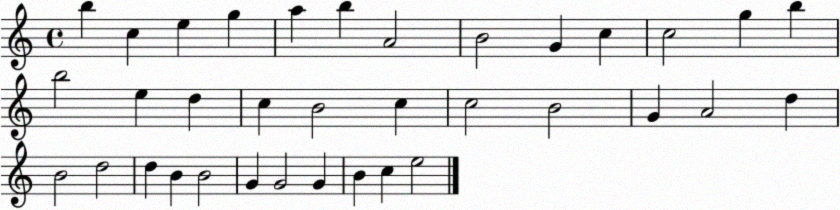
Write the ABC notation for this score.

X:1
T:
M:C
L:1/8
K:C
b2 c2 e2 g2 | a2 b2 A4 | B4 G2 c2 | c4 g2 b2 |
b4 e2 d2 | c2 B4 c2 | c4 B4 | G2 A4 d2 |
B4 d4 | d2 B2 B4 | G2 G4 G2 | B2 c2 e4 |]